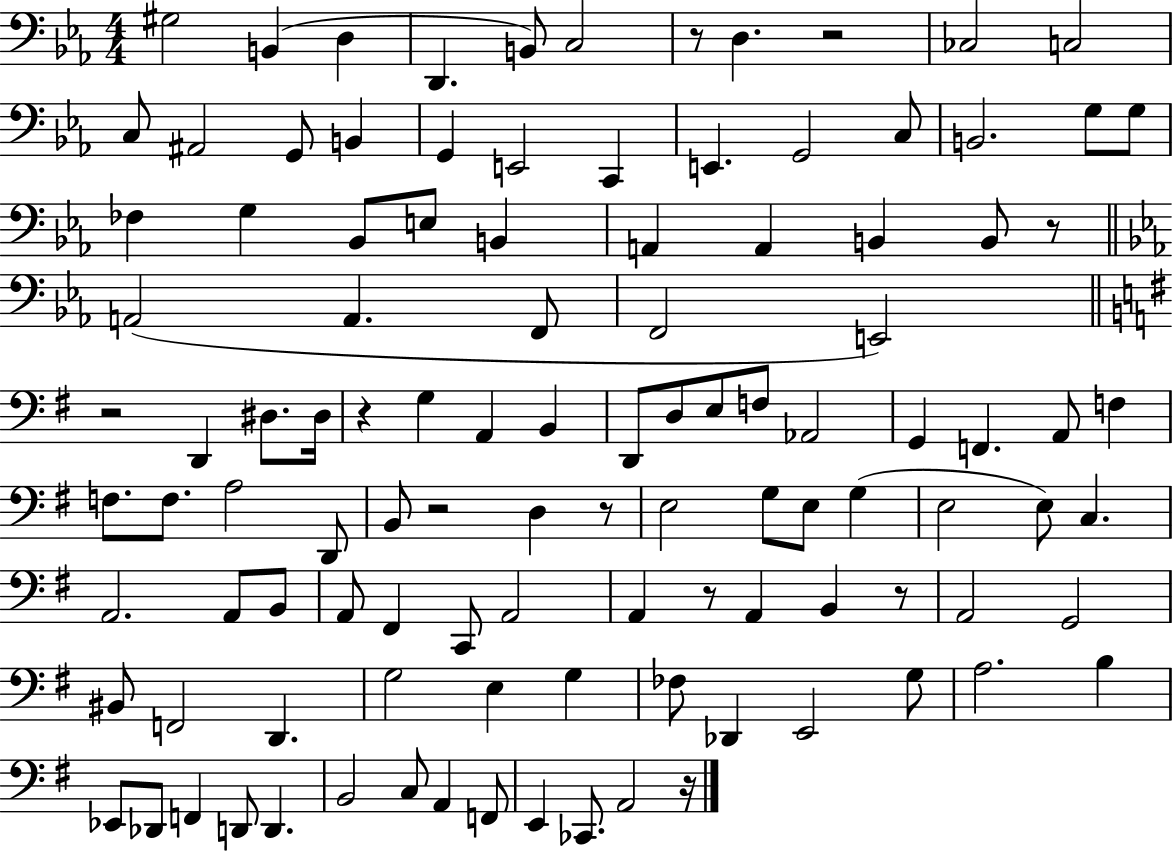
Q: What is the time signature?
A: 4/4